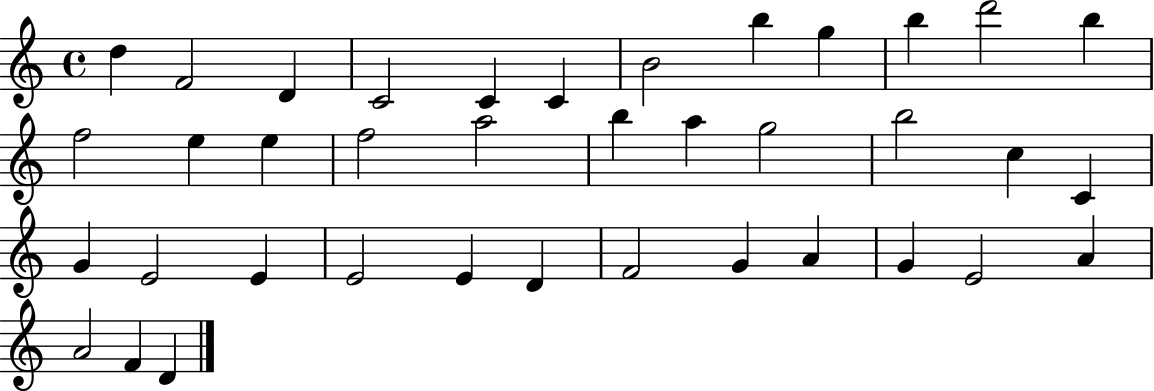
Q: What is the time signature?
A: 4/4